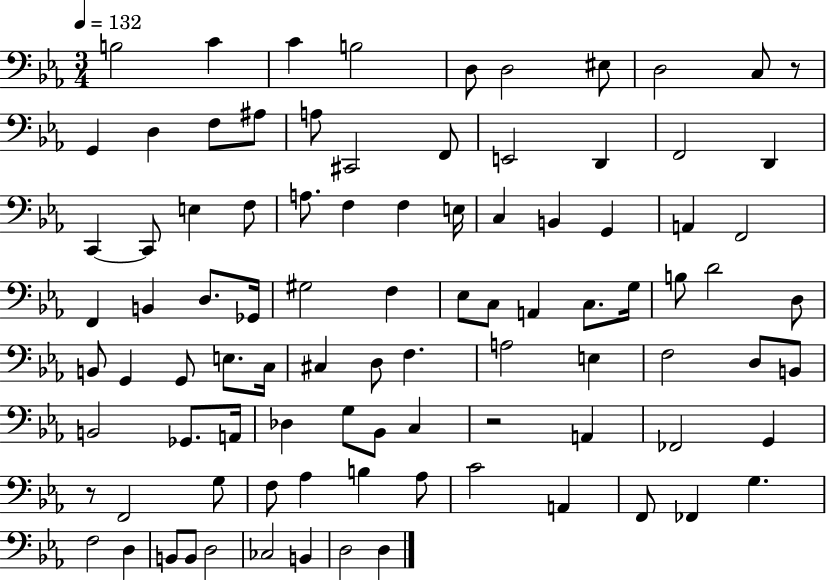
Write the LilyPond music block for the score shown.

{
  \clef bass
  \numericTimeSignature
  \time 3/4
  \key ees \major
  \tempo 4 = 132
  b2 c'4 | c'4 b2 | d8 d2 eis8 | d2 c8 r8 | \break g,4 d4 f8 ais8 | a8 cis,2 f,8 | e,2 d,4 | f,2 d,4 | \break c,4~ c,8 e4 f8 | a8. f4 f4 e16 | c4 b,4 g,4 | a,4 f,2 | \break f,4 b,4 d8. ges,16 | gis2 f4 | ees8 c8 a,4 c8. g16 | b8 d'2 d8 | \break b,8 g,4 g,8 e8. c16 | cis4 d8 f4. | a2 e4 | f2 d8 b,8 | \break b,2 ges,8. a,16 | des4 g8 bes,8 c4 | r2 a,4 | fes,2 g,4 | \break r8 f,2 g8 | f8 aes4 b4 aes8 | c'2 a,4 | f,8 fes,4 g4. | \break f2 d4 | b,8 b,8 d2 | ces2 b,4 | d2 d4 | \break \bar "|."
}